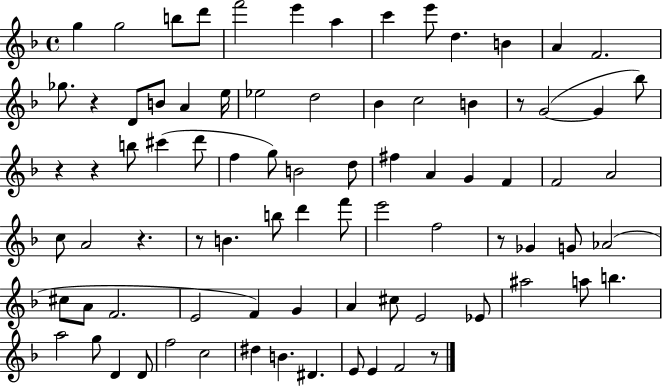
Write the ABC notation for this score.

X:1
T:
M:C
L:1/8
K:F
g2 g4 =b d' | f'4 e'2 a2 | c'2 e' d3 =B2 | A2 F6 |
_g3/2 z2 D =B A2 e/2 | _e4 d4 | B2 c4 =B2 | z (G4- G2 b) |
z2 z2 =b (^c'2 d' | f2 g) =B4 d | ^f2 A2 G2 =F2 | F4 A4 |
c A4 z3 | z =B3 =b d'2 f' | e'4 f4 | z _G2 =G (_A4 |
^c A F6 | E4 F2) G2 | A2 ^c E4 _E | ^a4 =a =b3 |
a4 g D2 D | f4 c4 | ^d2 =B3 ^D3 | E E2 F4 z |]